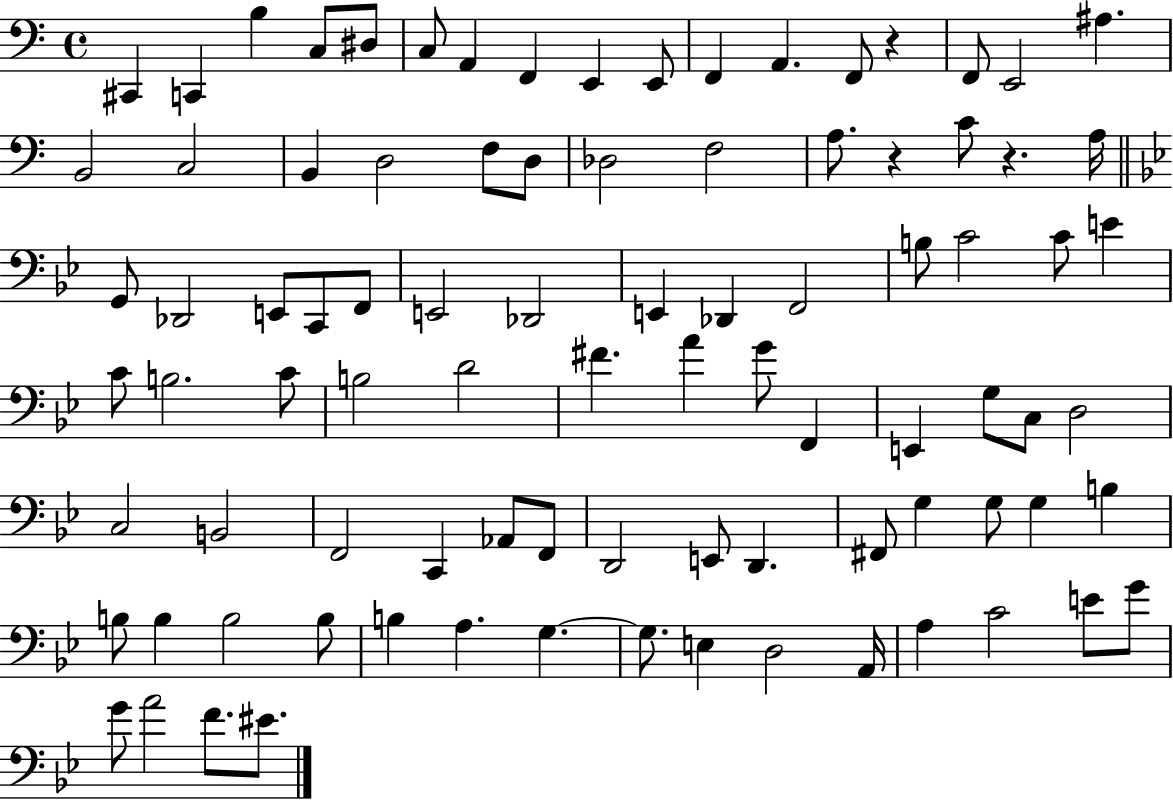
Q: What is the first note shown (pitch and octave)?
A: C#2